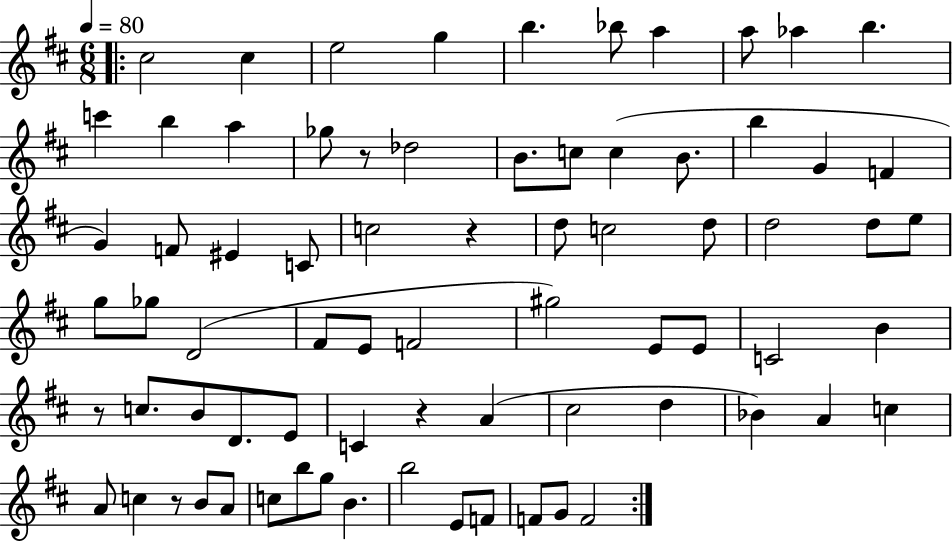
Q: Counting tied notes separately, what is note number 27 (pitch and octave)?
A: C5